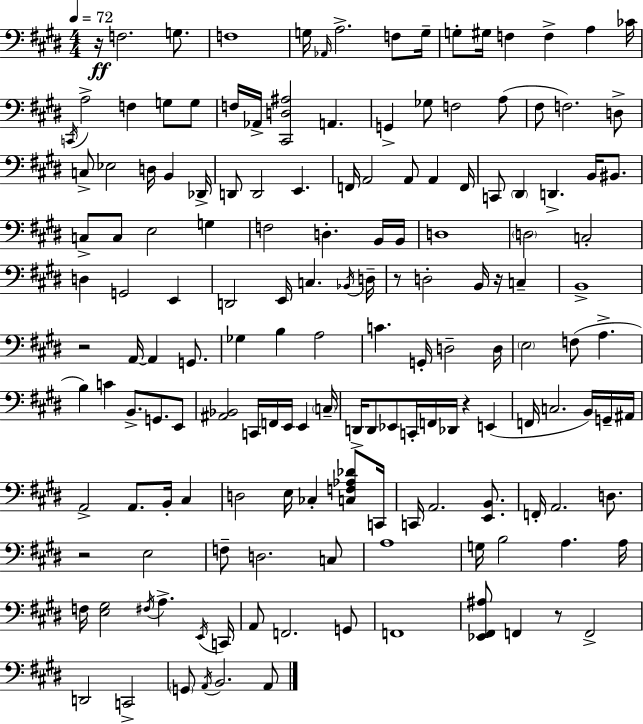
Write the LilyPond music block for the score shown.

{
  \clef bass
  \numericTimeSignature
  \time 4/4
  \key e \major
  \tempo 4 = 72
  r16\ff f2. g8. | f1 | g16 \grace { aes,16 } a2.-> f8 g16-- | g8-. gis16 f4 f4-> a4 ces'16 | \break \acciaccatura { c,16 } a2-> f4 g8 g8 | f16 aes,16-> <cis, d ais>2 a,4. | g,4-> ges8 f2 a8( | fis8 f2.) d8-> | \break c8-> ees2 d16 b,4 des,16-> | d,8 d,2 e,4. | f,16 a,2 a,8 a,4 f,16 | c,8 \parenthesize dis,4 d,4.-> b,16 bis,8. | \break c8-> c8 e2 g4 | f2 d4.-. b,16 b,16 | d1 | \parenthesize d2 c2-. | \break d4 g,2 e,4 | d,2 e,16 c4. \acciaccatura { bes,16 } d16-- | r8 d2-. b,16 r16 c4-- | b,1-> | \break r2 a,16~ a,4 g,8. | ges4 b4 a2 | c'4. g,16-. d2-- d16 | \parenthesize e2 f8( a4.-> | \break b4) c'4 b,8.-> g,8. e,8 | <ais, bes,>2 c,16 f,16 e,16 e,4 \parenthesize c16-- | d,16-> d,8 ees,8 c,16-. f,16 des,16 r4 e,4( | f,16 c2. b,16) g,16-- ais,16 | \break a,2-> a,8. b,16-. cis4 | d2 e16 ces4-. <c f aes des'>8 c,16 | c,16 a,2. <e, b,>8. | f,16-. a,2. d8. | \break r2 e2 | f8-- d2. c8 | a1 | g16 b2 a4. a16 | \break f16 <e gis>2 \acciaccatura { fis16 } a4.-> \acciaccatura { e,16 } c,16 | a,8 f,2. g,8 | f,1 | <ees, fis, ais>8 f,4 r8 f,2-> | \break d,2 c,2-> | \parenthesize g,8 \acciaccatura { a,16 } b,2. a,8 | \bar "|."
}